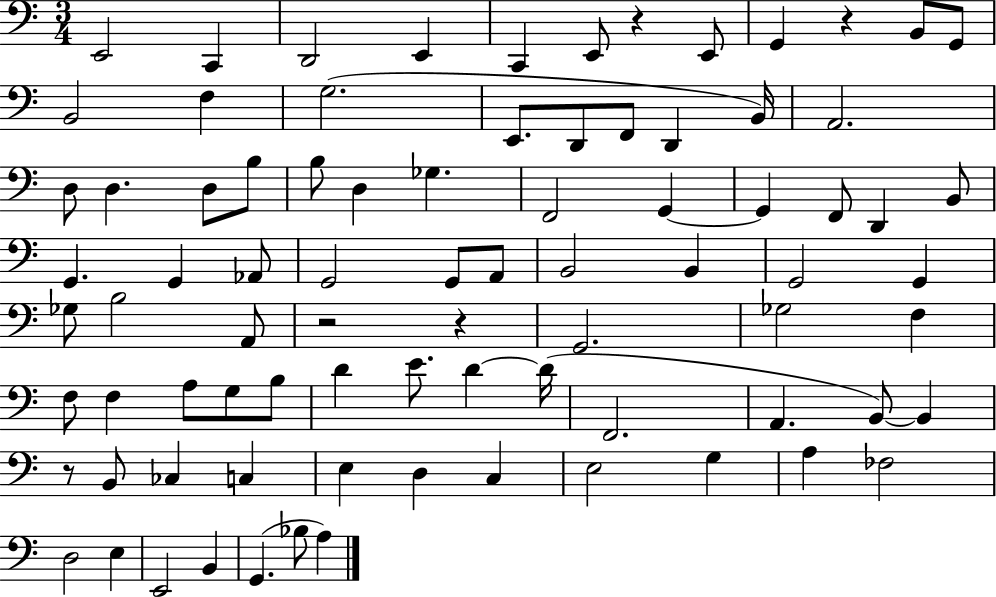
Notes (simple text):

E2/h C2/q D2/h E2/q C2/q E2/e R/q E2/e G2/q R/q B2/e G2/e B2/h F3/q G3/h. E2/e. D2/e F2/e D2/q B2/s A2/h. D3/e D3/q. D3/e B3/e B3/e D3/q Gb3/q. F2/h G2/q G2/q F2/e D2/q B2/e G2/q. G2/q Ab2/e G2/h G2/e A2/e B2/h B2/q G2/h G2/q Gb3/e B3/h A2/e R/h R/q G2/h. Gb3/h F3/q F3/e F3/q A3/e G3/e B3/e D4/q E4/e. D4/q D4/s F2/h. A2/q. B2/e B2/q R/e B2/e Cb3/q C3/q E3/q D3/q C3/q E3/h G3/q A3/q Fb3/h D3/h E3/q E2/h B2/q G2/q. Bb3/e A3/q